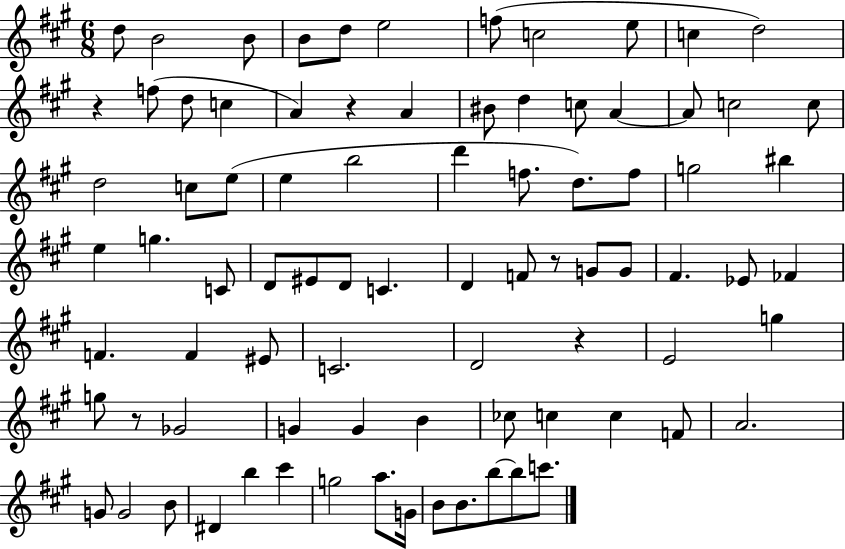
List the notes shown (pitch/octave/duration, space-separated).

D5/e B4/h B4/e B4/e D5/e E5/h F5/e C5/h E5/e C5/q D5/h R/q F5/e D5/e C5/q A4/q R/q A4/q B#4/e D5/q C5/e A4/q A4/e C5/h C5/e D5/h C5/e E5/e E5/q B5/h D6/q F5/e. D5/e. F5/e G5/h B#5/q E5/q G5/q. C4/e D4/e E#4/e D4/e C4/q. D4/q F4/e R/e G4/e G4/e F#4/q. Eb4/e Fb4/q F4/q. F4/q E#4/e C4/h. D4/h R/q E4/h G5/q G5/e R/e Gb4/h G4/q G4/q B4/q Cb5/e C5/q C5/q F4/e A4/h. G4/e G4/h B4/e D#4/q B5/q C#6/q G5/h A5/e. G4/s B4/e B4/e. B5/e B5/e C6/e.